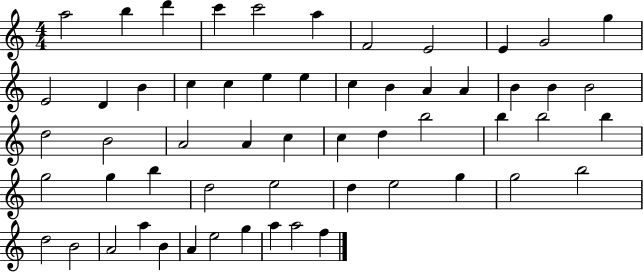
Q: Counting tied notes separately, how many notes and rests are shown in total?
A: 57